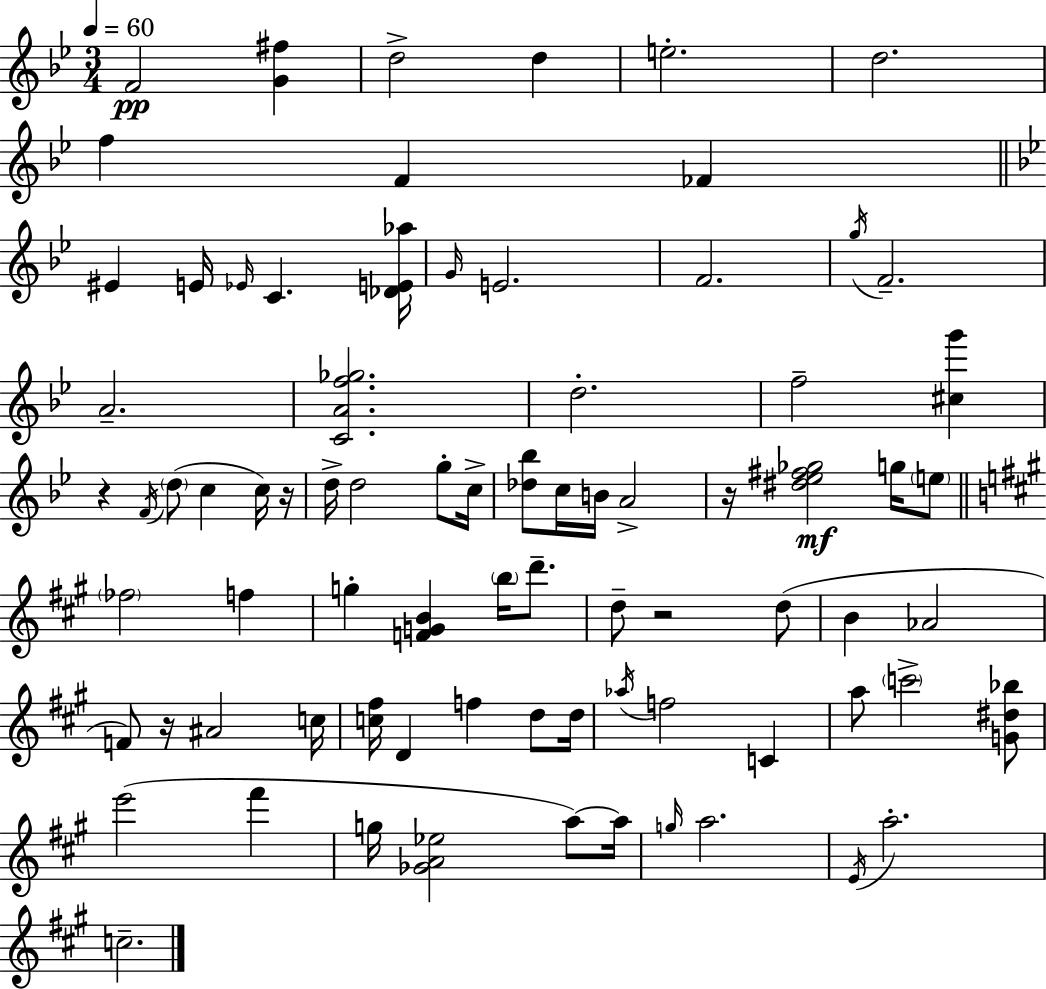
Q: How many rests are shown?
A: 5